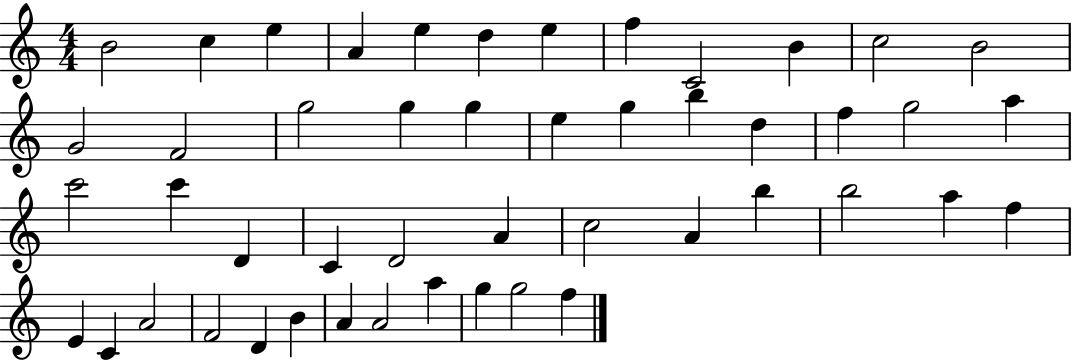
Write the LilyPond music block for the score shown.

{
  \clef treble
  \numericTimeSignature
  \time 4/4
  \key c \major
  b'2 c''4 e''4 | a'4 e''4 d''4 e''4 | f''4 c'2 b'4 | c''2 b'2 | \break g'2 f'2 | g''2 g''4 g''4 | e''4 g''4 b''4 d''4 | f''4 g''2 a''4 | \break c'''2 c'''4 d'4 | c'4 d'2 a'4 | c''2 a'4 b''4 | b''2 a''4 f''4 | \break e'4 c'4 a'2 | f'2 d'4 b'4 | a'4 a'2 a''4 | g''4 g''2 f''4 | \break \bar "|."
}